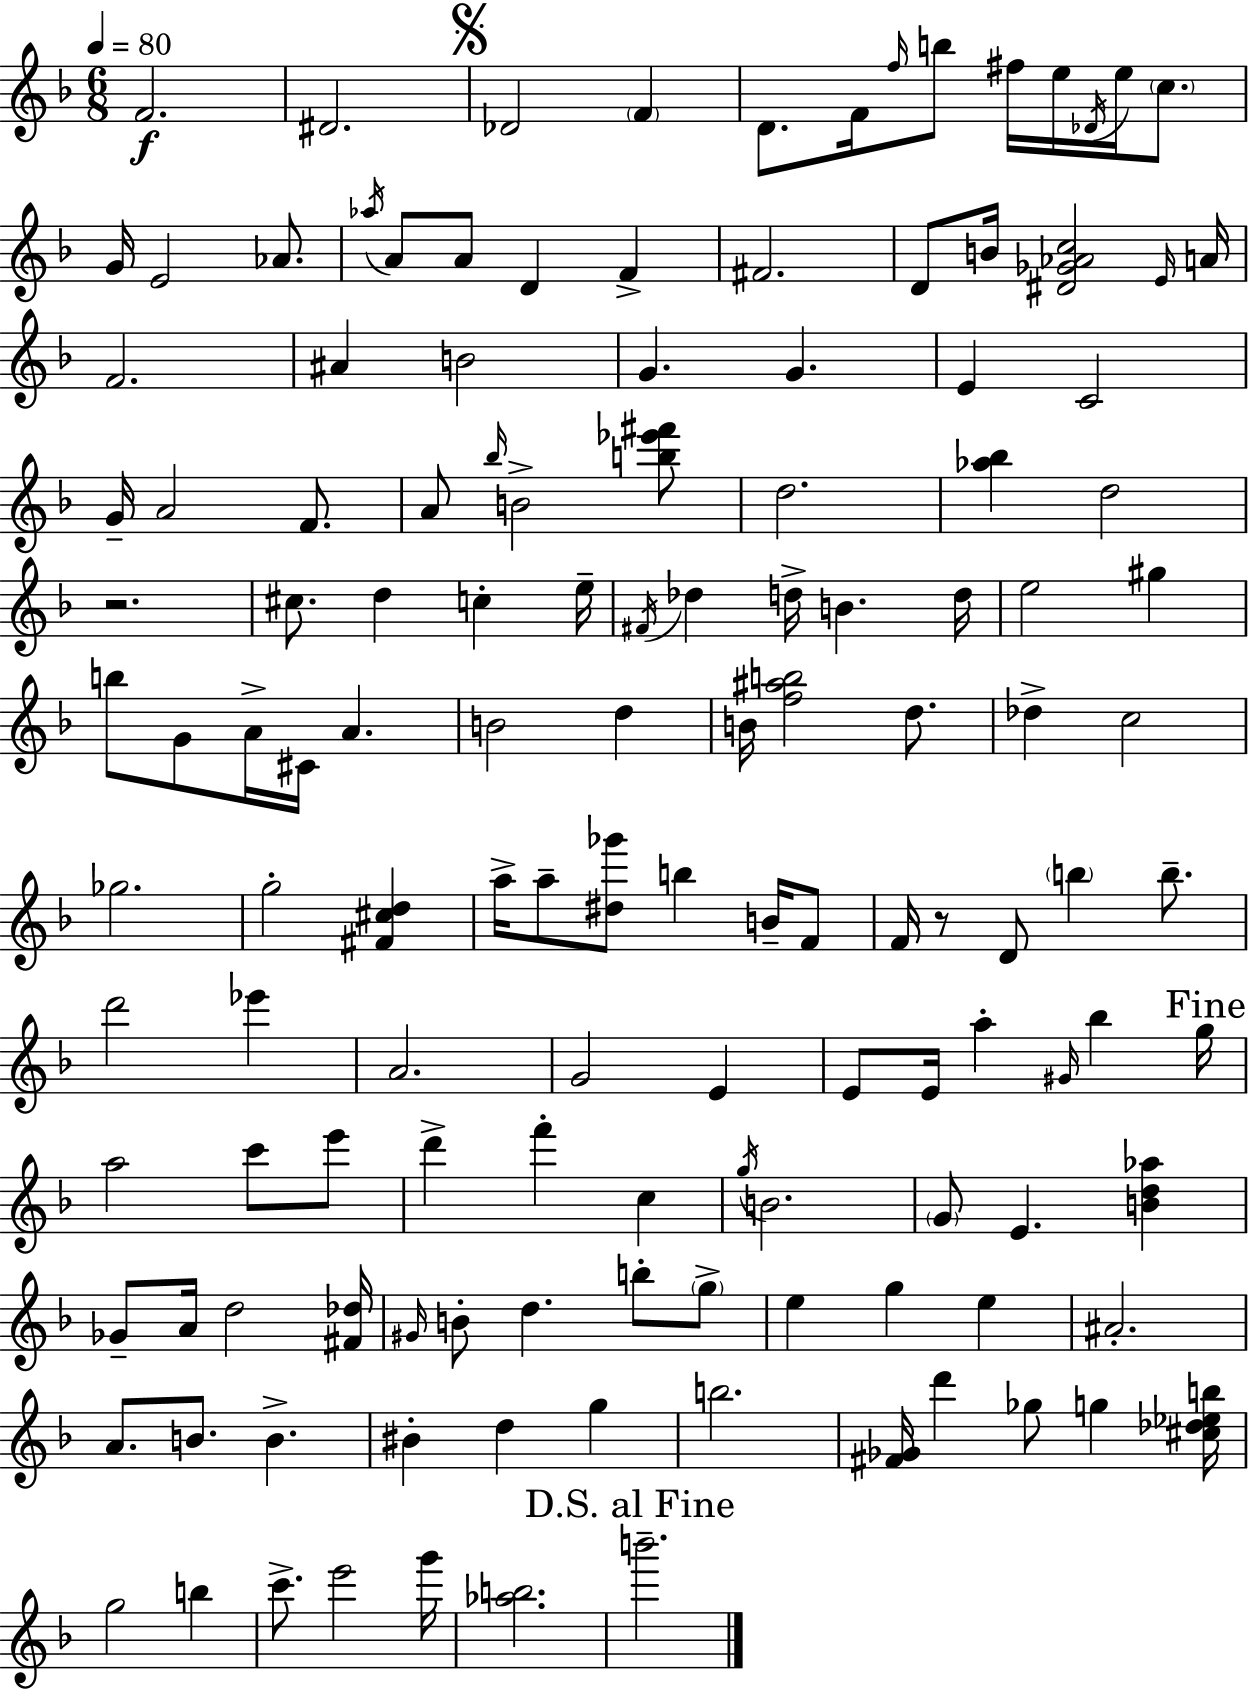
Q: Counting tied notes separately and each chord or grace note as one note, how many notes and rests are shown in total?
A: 136